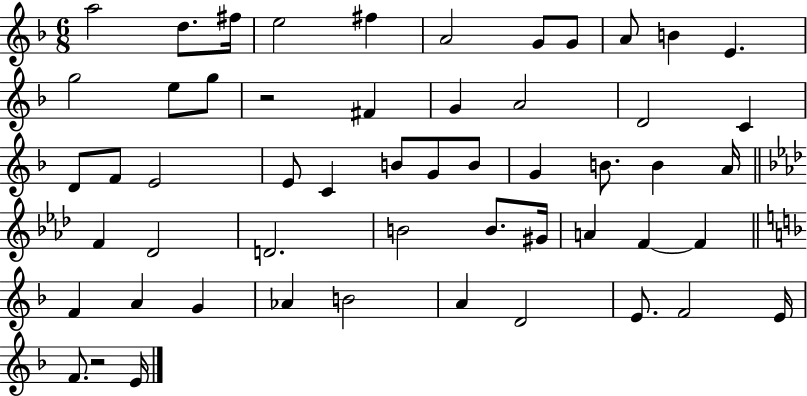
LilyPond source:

{
  \clef treble
  \numericTimeSignature
  \time 6/8
  \key f \major
  a''2 d''8. fis''16 | e''2 fis''4 | a'2 g'8 g'8 | a'8 b'4 e'4. | \break g''2 e''8 g''8 | r2 fis'4 | g'4 a'2 | d'2 c'4 | \break d'8 f'8 e'2 | e'8 c'4 b'8 g'8 b'8 | g'4 b'8. b'4 a'16 | \bar "||" \break \key aes \major f'4 des'2 | d'2. | b'2 b'8. gis'16 | a'4 f'4~ f'4 | \break \bar "||" \break \key f \major f'4 a'4 g'4 | aes'4 b'2 | a'4 d'2 | e'8. f'2 e'16 | \break f'8. r2 e'16 | \bar "|."
}